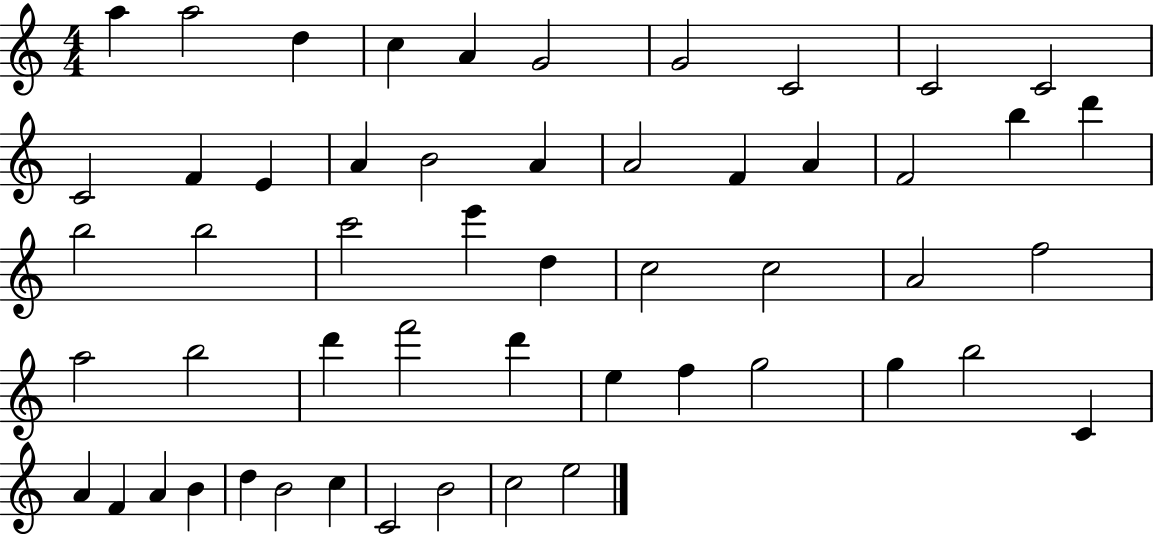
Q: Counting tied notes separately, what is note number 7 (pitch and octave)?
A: G4